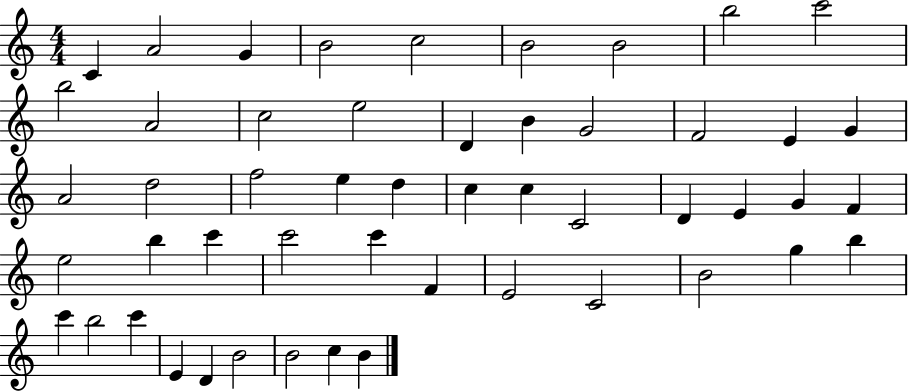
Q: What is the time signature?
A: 4/4